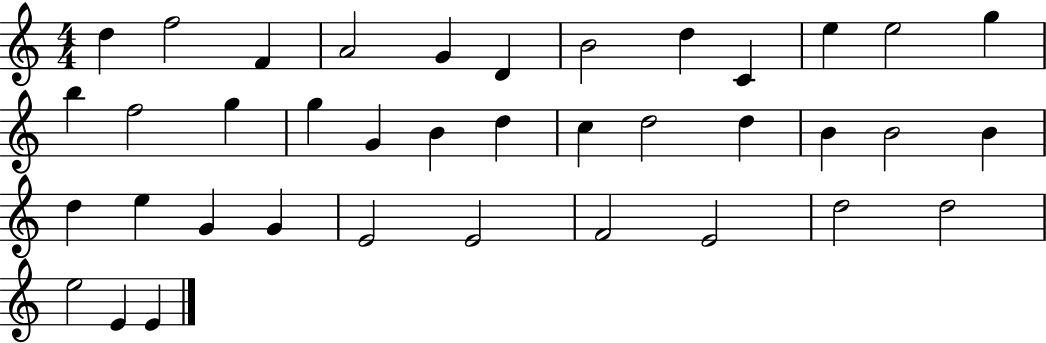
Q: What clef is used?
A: treble